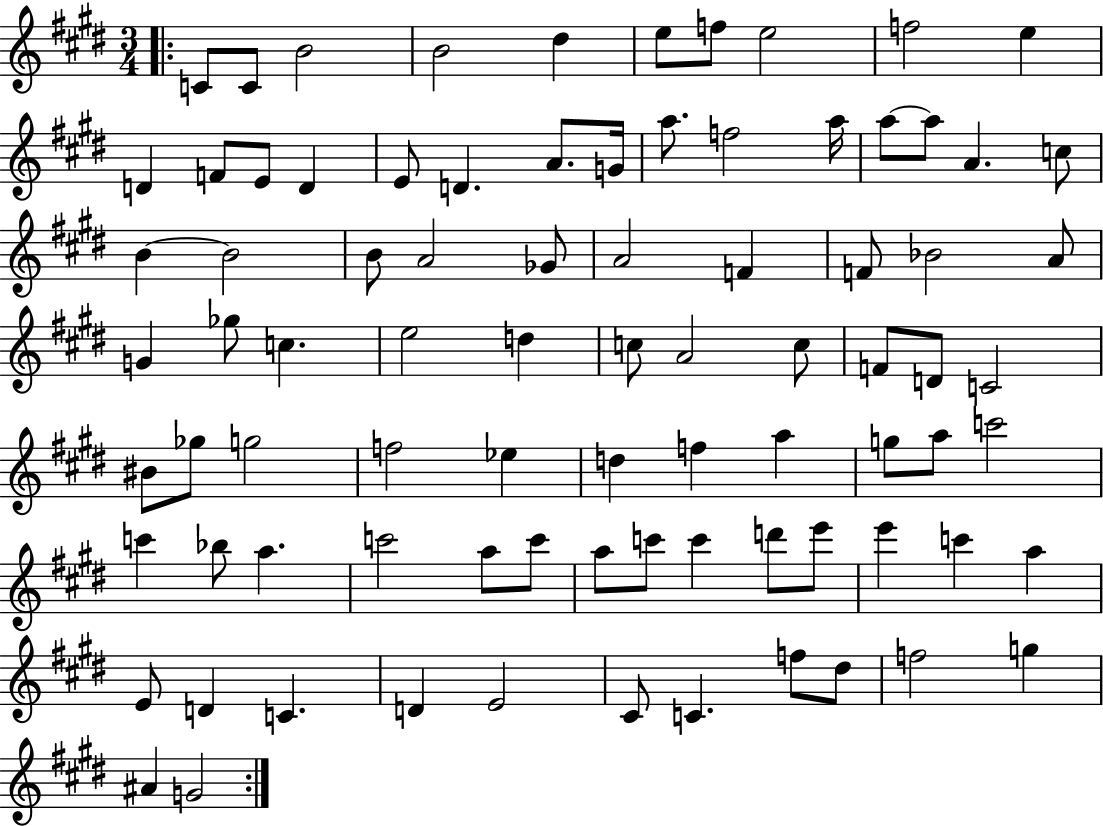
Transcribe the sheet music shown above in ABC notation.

X:1
T:
M:3/4
L:1/8
K:E
|: =C =C B4 | B4 d2 | e =f e4 | =f4 e2 |
=D2 =F E =D2 | E =D3 A3/2 =G/2 | a3/2 =f4 a/2 | a- a A3 =c |
B2- B4 | B A4 _G | A4 =F2 | =F _B4 A |
=G2 _g =c3 | e4 =d2 | =c A4 =c | =F =D =C4 |
^B _g =g4 | =f4 _e2 | =d2 =f2 a2 | =g a =c'4 |
=c'2 _b a3 | =c'4 a =c' | a =c' =c'2 =d' e' | e'2 =c'2 a2 |
E =D2 =C3 | =D2 E4 | C =C3 =f d | =f4 =g2 |
^A2 =G4 :|